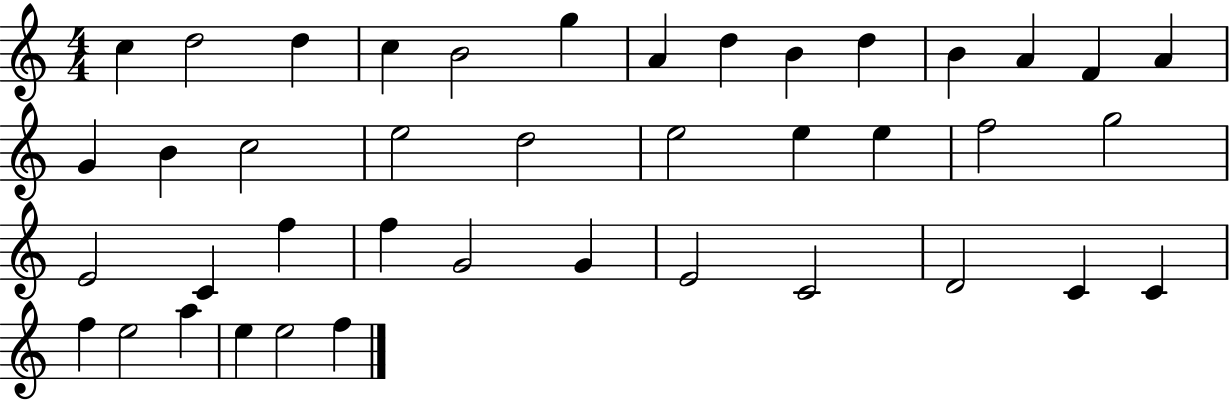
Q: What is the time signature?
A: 4/4